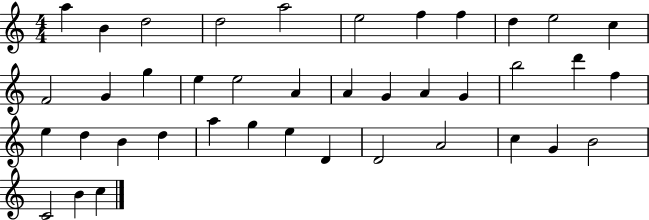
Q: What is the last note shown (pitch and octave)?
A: C5